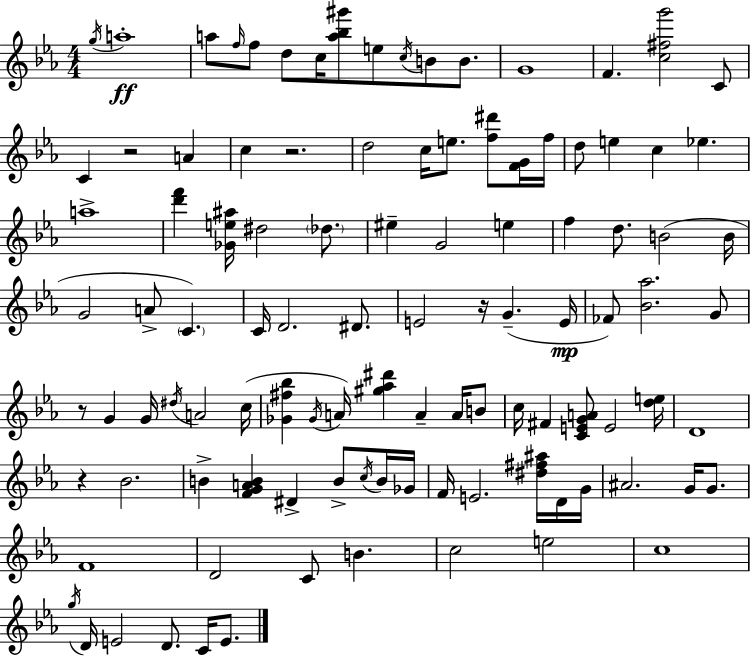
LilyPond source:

{
  \clef treble
  \numericTimeSignature
  \time 4/4
  \key c \minor
  \acciaccatura { g''16 }\ff a''1-. | a''8 \grace { f''16 } f''8 d''8 c''16 <a'' bes'' gis'''>8 e''8 \acciaccatura { c''16 } b'8 b'8. | g'1 | f'4. <c'' fis'' g'''>2 c'8 | \break c'4 r2 a'4 | c''4 r2. | d''2 c''16 e''8. <f'' dis'''>8 <f' g'>16 f''16 | d''8 e''4 c''4 ees''4. | \break a''1-> | <d''' f'''>4 <ges' e'' ais''>16 dis''2 \parenthesize des''8. | eis''4-- g'2 e''4 | f''4 d''8. b'2( b'16 | \break g'2 a'8-> \parenthesize c'4.) | c'16 d'2. dis'8. | e'2 r16 g'4.--( e'16\mp | fes'8) <bes' aes''>2. g'8 | \break r8 g'4 g'16 \acciaccatura { dis''16 } a'2 c''16( | <ges' fis'' bes''>4 \acciaccatura { ges'16 } a'16) <gis'' aes'' dis'''>4 a'4-- a'16 b'8 | c''16 fis'4 <c' e' g' a'>8 e'2 <d'' e''>16 | d'1 | \break r4 bes'2. | b'4-> <f' g' a' b'>4 dis'4-> b'8-> \acciaccatura { c''16 } b'16 ges'16 | f'16 e'2. <dis'' fis'' ais''>16 d'16 g'16 | ais'2. g'16 g'8. | \break f'1 | d'2 c'8 b'4. | c''2 e''2 | c''1 | \break \acciaccatura { g''16 } d'16 e'2 d'8. c'16 e'8. | \bar "|."
}